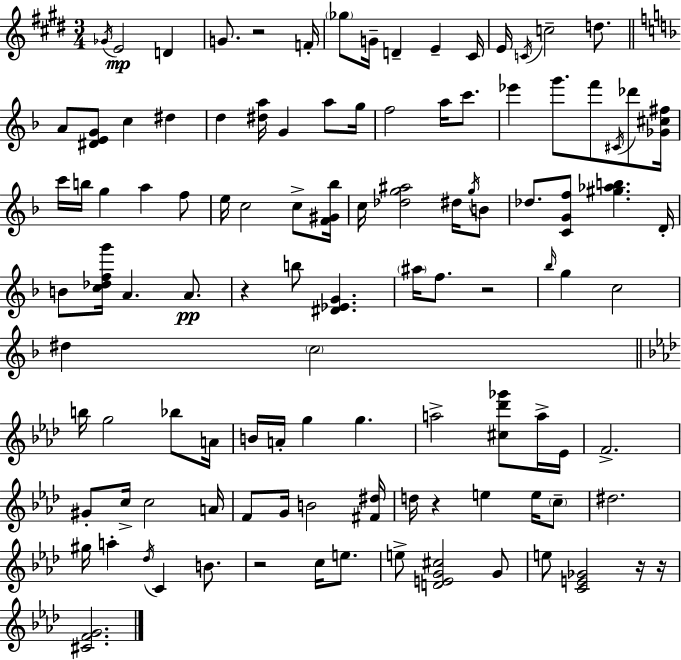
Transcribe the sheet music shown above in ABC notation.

X:1
T:
M:3/4
L:1/8
K:E
{/_G/2} !mp!E4 =D2 | =G3/2 z4 .=F/2 | _g !tenuto!=G/2 !tenuto!=D2 !tenuto!E2 C/2 | E/2 {/=C/2} !tenuto!=c4 =d3/2 ||
K:F
A [^DEG] c2 ^d2 | d2 [^da]/2 G2 a g/2 | f4 a/2 c'3/2 | _e'2 g'3/2 f' {/^C/2} _d' [_G^c^f]/2 |
c'/2 =b/2 g2 a2 f | e/2 c4 !accent!c [F^Gb]/2 | c/2 [_dg^a]4 ^d/2 {/g/2} =B | _d3/2 [CGf] [^g_a=b]3 .=D/2 |
=B [c_dfg']/2 A3 !pp!A3/2 | z2 =b [^D_EG]3 | ^a/2 f3/2 z4 | {b/2} g2 c4 |
^d2 c4 ||
K:Fm
=b/2 g4 _b =A/2 | =B/2 .=A/2 g2 g3 | !accent!=a4 [^cd'_g'] !accent!=a/2 E/2 | !accent!F6 |
.^G !accent!c/2 c4 =A/2 | F G/2 =B4 [^F^d]/2 | =d/2 z2 =e2 =e/2 !tenuto!c | ^d6 |
^g/2 .=a2 {/d/2} C2 =B3/2 | z4 c/2 =e3/2 | !accent!=e [=D=EG^c]4 G | =e [C=E_G]4 z/2 z/2 |
[^CFG]6 |]